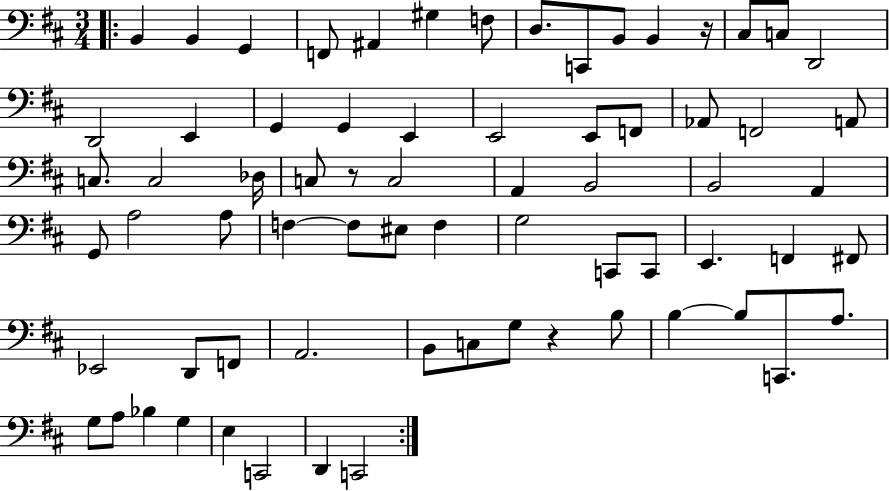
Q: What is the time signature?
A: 3/4